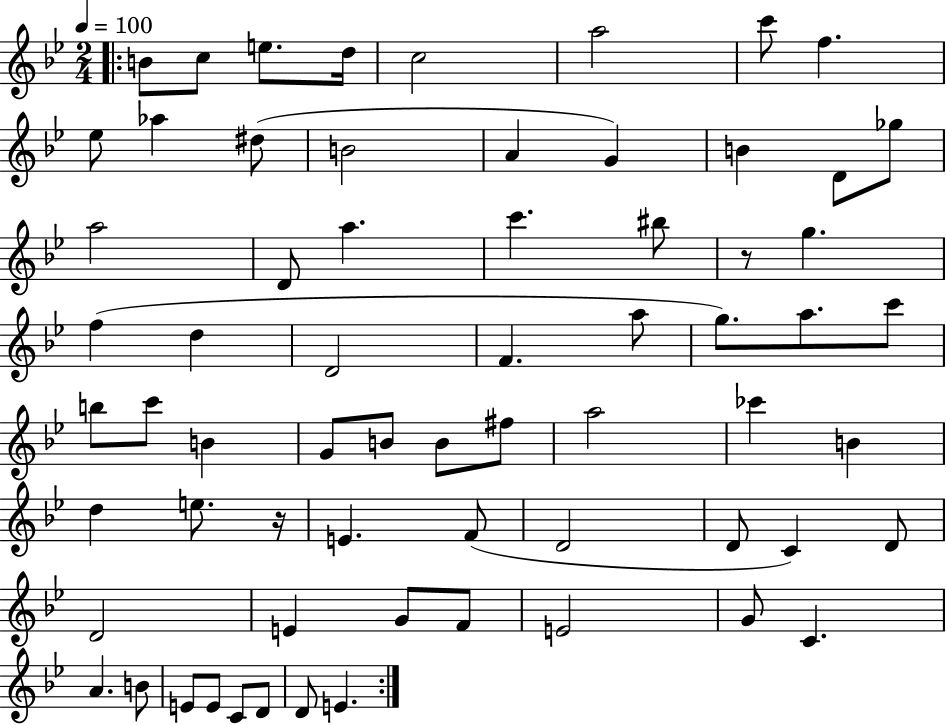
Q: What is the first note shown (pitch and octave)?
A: B4